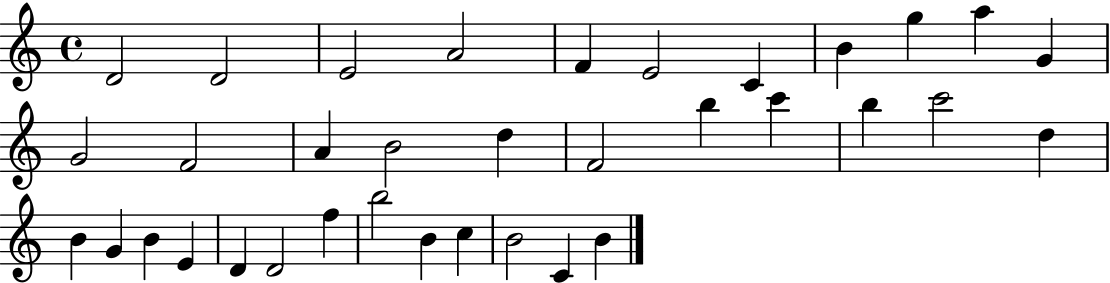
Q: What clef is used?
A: treble